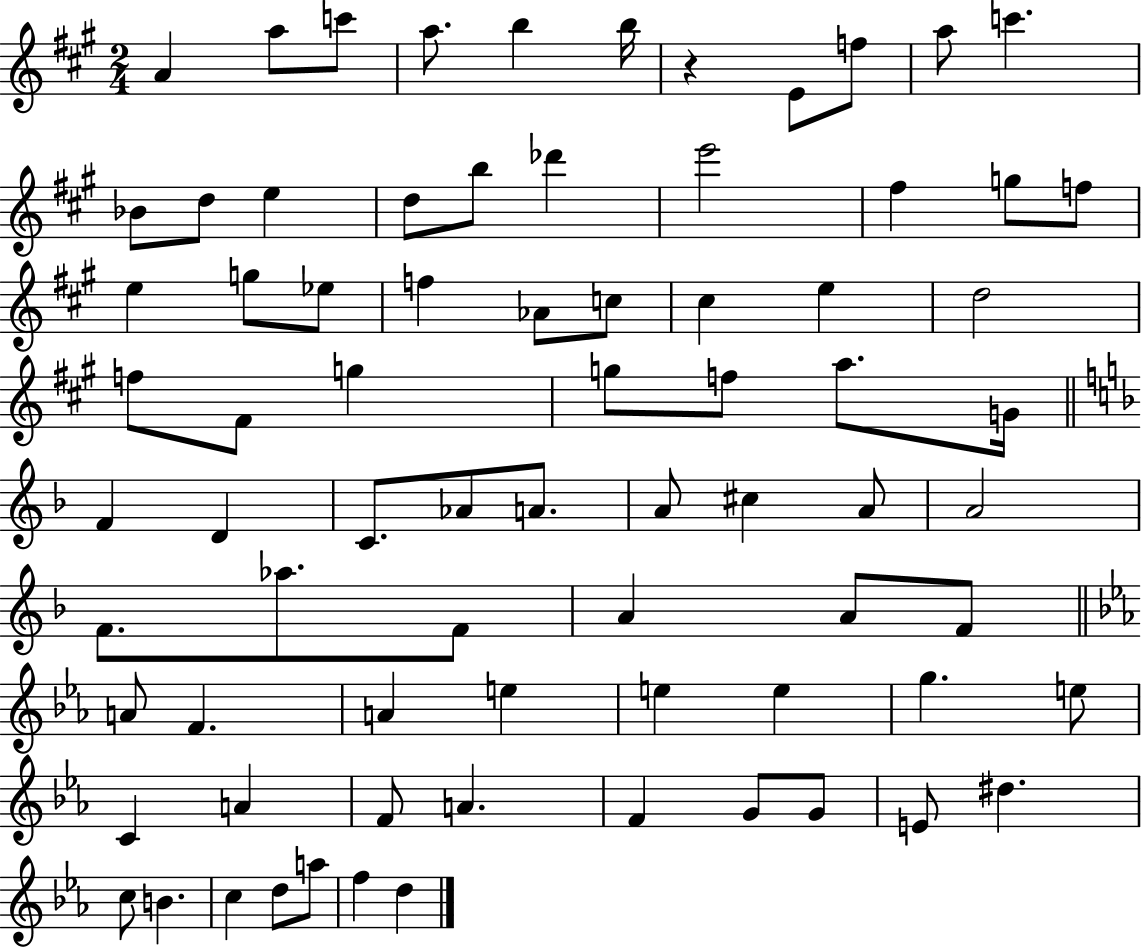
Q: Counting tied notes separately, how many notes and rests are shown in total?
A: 76